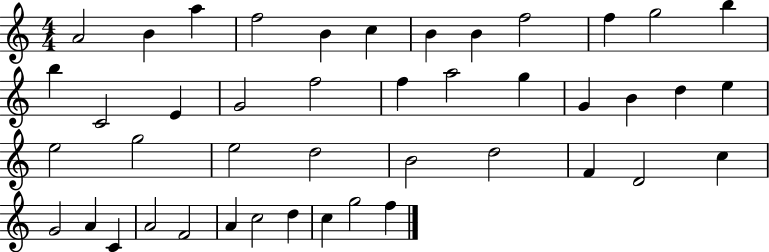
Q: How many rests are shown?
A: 0